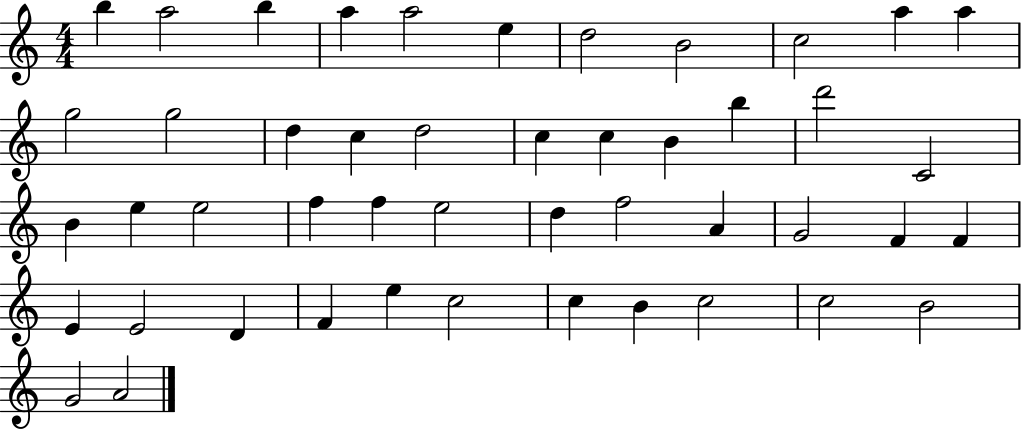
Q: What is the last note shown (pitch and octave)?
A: A4